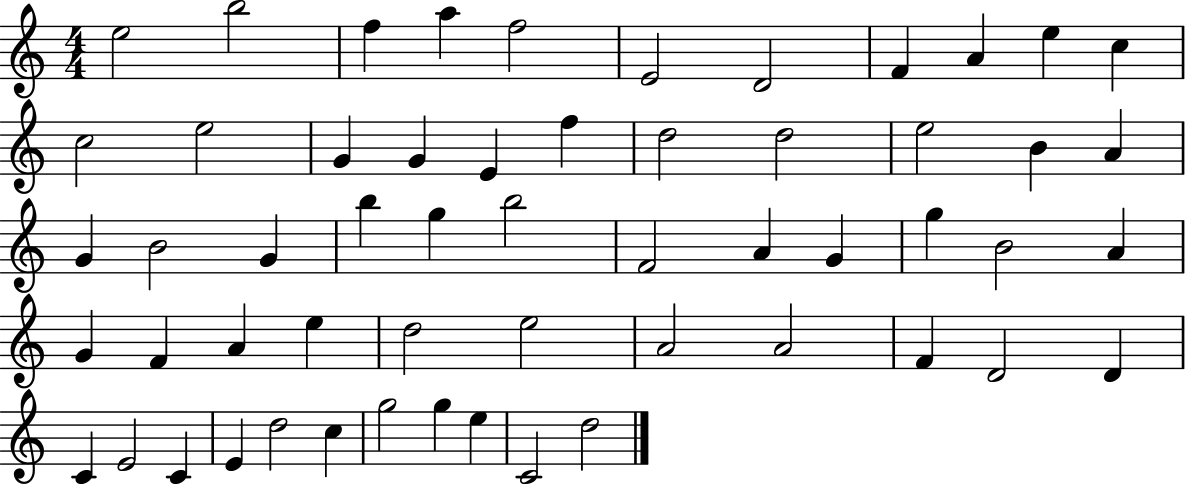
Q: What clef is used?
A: treble